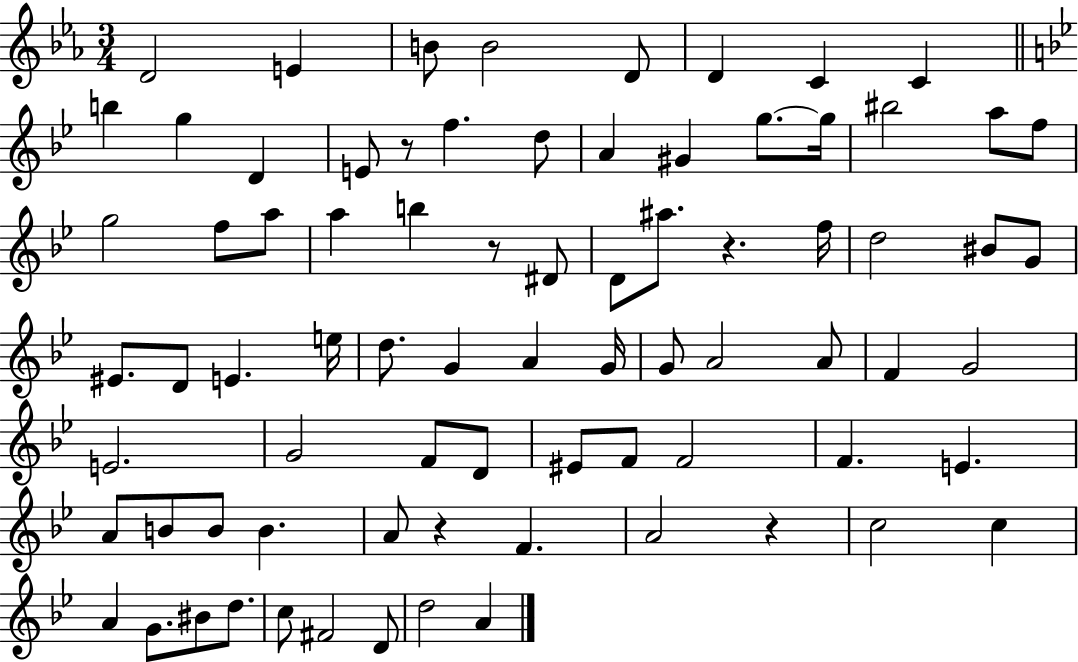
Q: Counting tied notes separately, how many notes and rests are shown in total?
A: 78